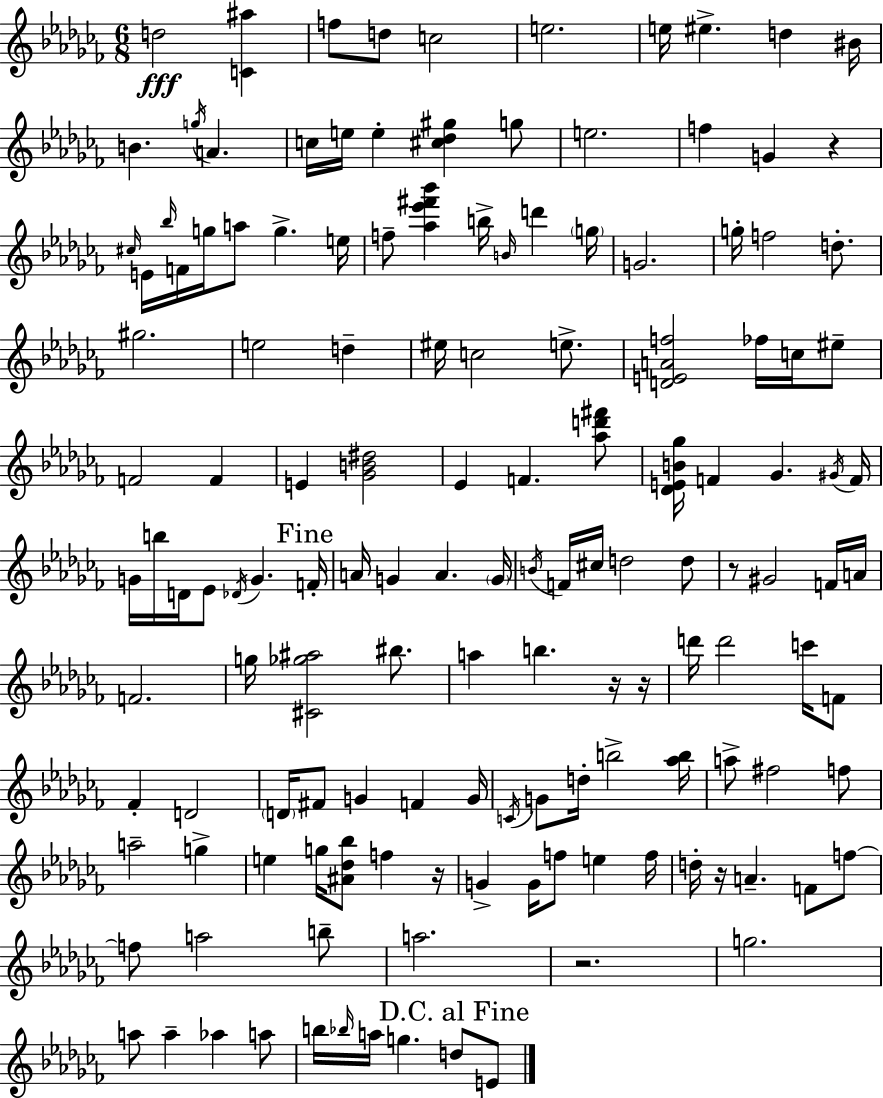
D5/h [C4,A#5]/q F5/e D5/e C5/h E5/h. E5/s E#5/q. D5/q B#4/s B4/q. {G5/s} A4/q. C5/s E5/s E5/q [C#5,Db5,G#5]/q G5/e E5/h. F5/q G4/q R/q {C#5/s} E4/s {Bb5/s} F4/s G5/s A5/e G5/q. E5/s F5/e [Ab5,Eb6,F#6,Bb6]/q B5/s {B4/s} D6/q G5/s G4/h. G5/s F5/h D5/e. G#5/h. E5/h D5/q E#5/s C5/h E5/e. [D4,E4,A4,F5]/h Fb5/s C5/s E#5/e F4/h F4/q E4/q [Gb4,B4,D#5]/h Eb4/q F4/q. [Ab5,D6,F#6]/e [Db4,E4,B4,Gb5]/s F4/q Gb4/q. {G#4/s} F4/s G4/s B5/s D4/s Eb4/e {Db4/s} G4/q. F4/s A4/s G4/q A4/q. G4/s {B4/s} F4/s C#5/s D5/h D5/e R/e G#4/h F4/s A4/s F4/h. G5/s [C#4,Gb5,A#5]/h B#5/e. A5/q B5/q. R/s R/s D6/s D6/h C6/s F4/e Fb4/q D4/h D4/s F#4/e G4/q F4/q G4/s {C4/s} G4/e D5/s B5/h [Ab5,B5]/s A5/e F#5/h F5/e A5/h G5/q E5/q G5/s [A#4,Db5,Bb5]/e F5/q R/s G4/q G4/s F5/e E5/q F5/s D5/s R/s A4/q. F4/e F5/e F5/e A5/h B5/e A5/h. R/h. G5/h. A5/e A5/q Ab5/q A5/e B5/s {Bb5/s} A5/s G5/q. D5/e E4/e